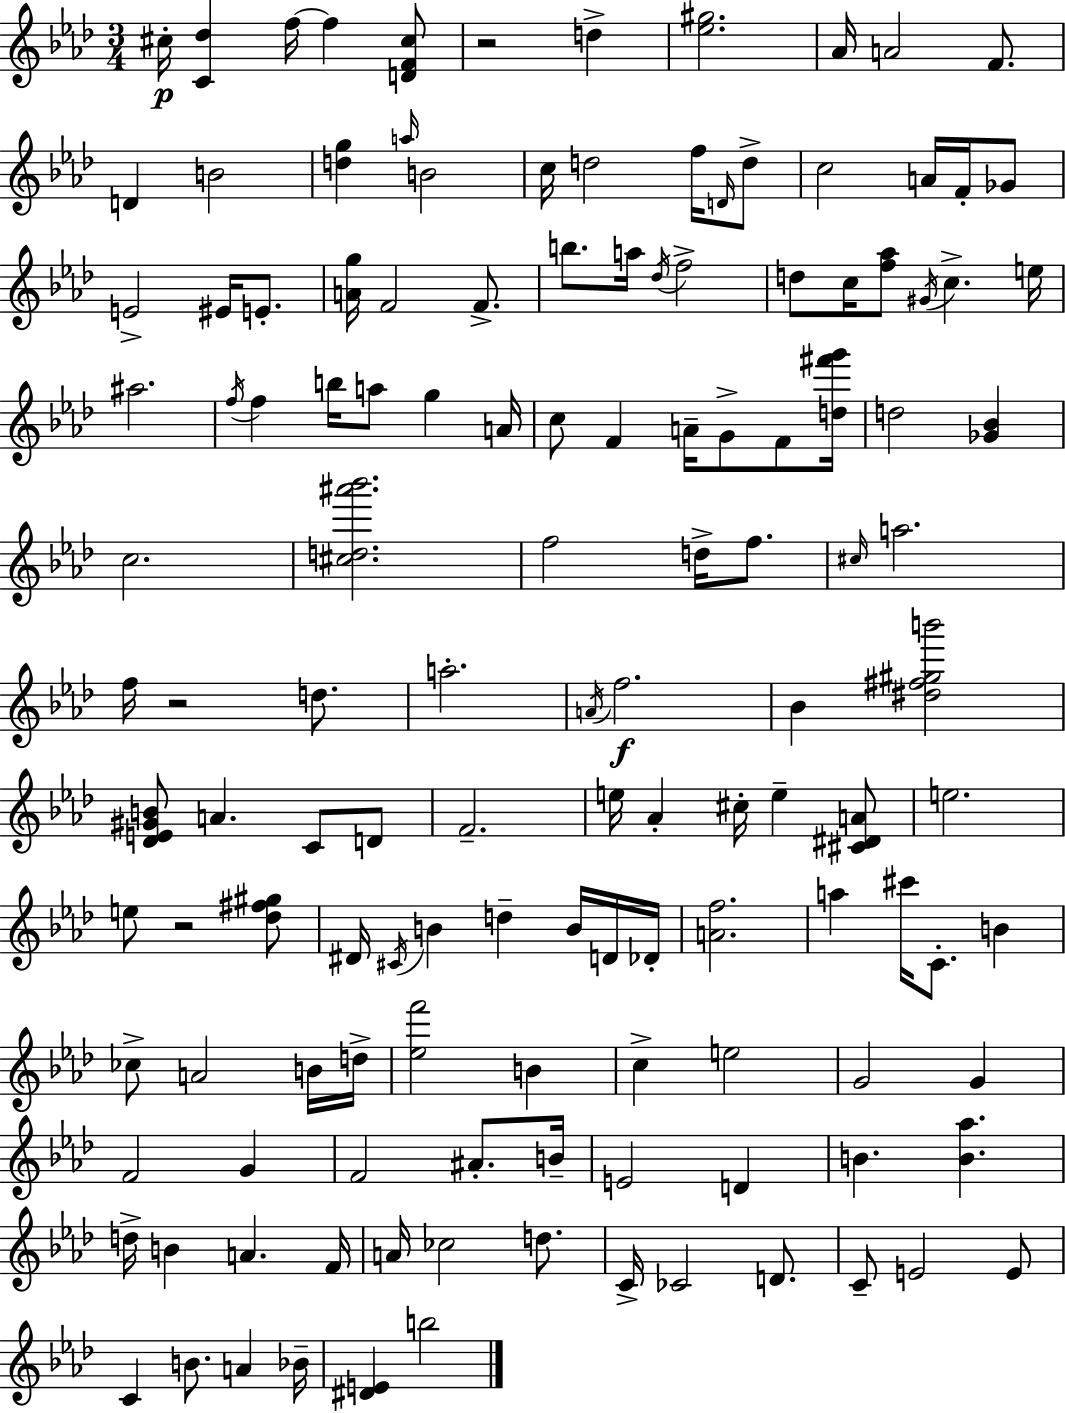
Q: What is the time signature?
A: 3/4